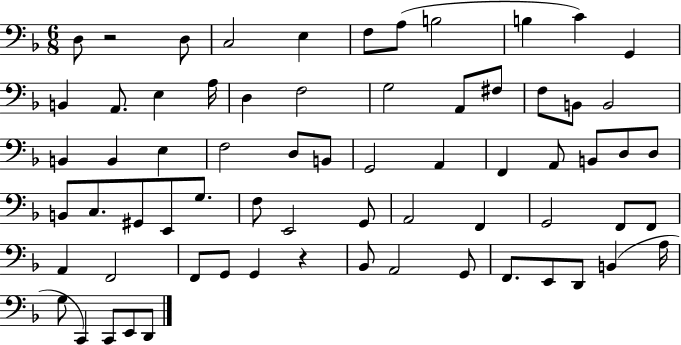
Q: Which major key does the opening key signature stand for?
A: F major